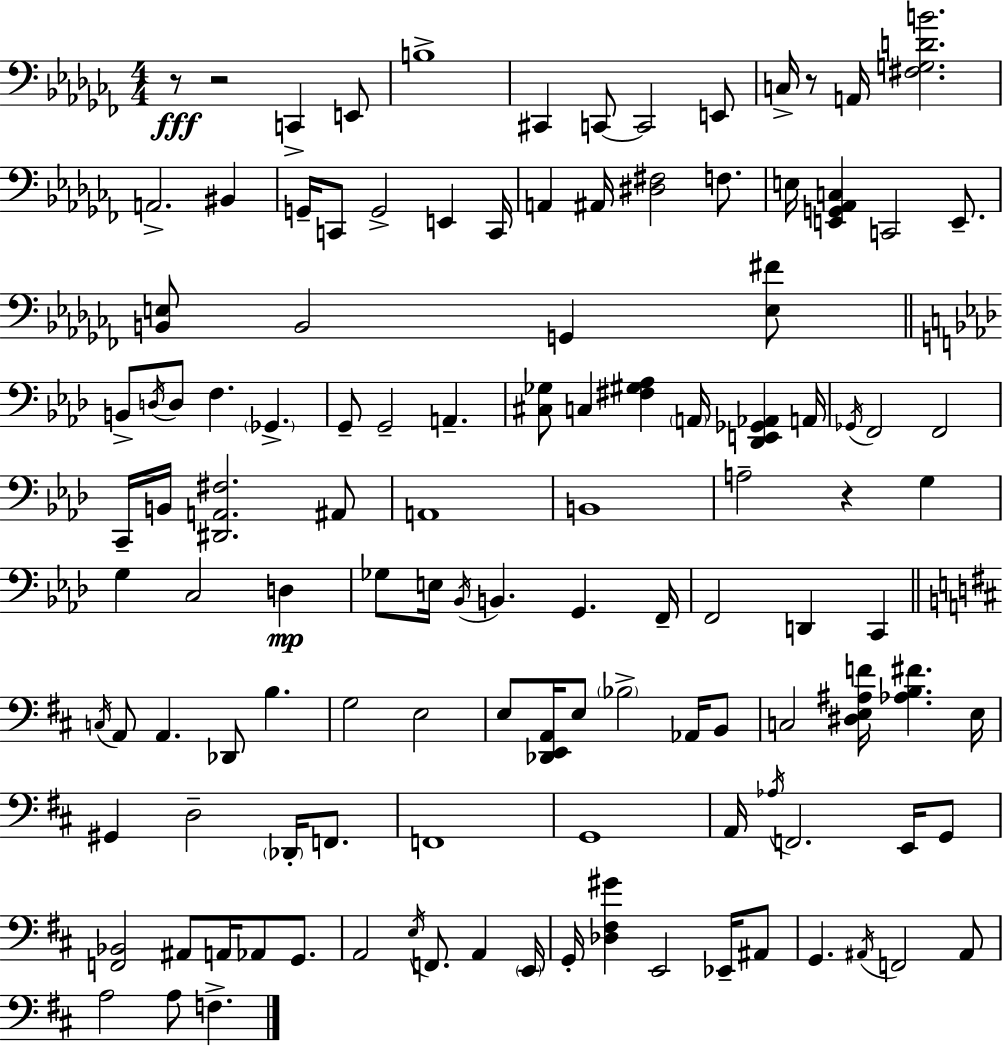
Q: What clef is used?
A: bass